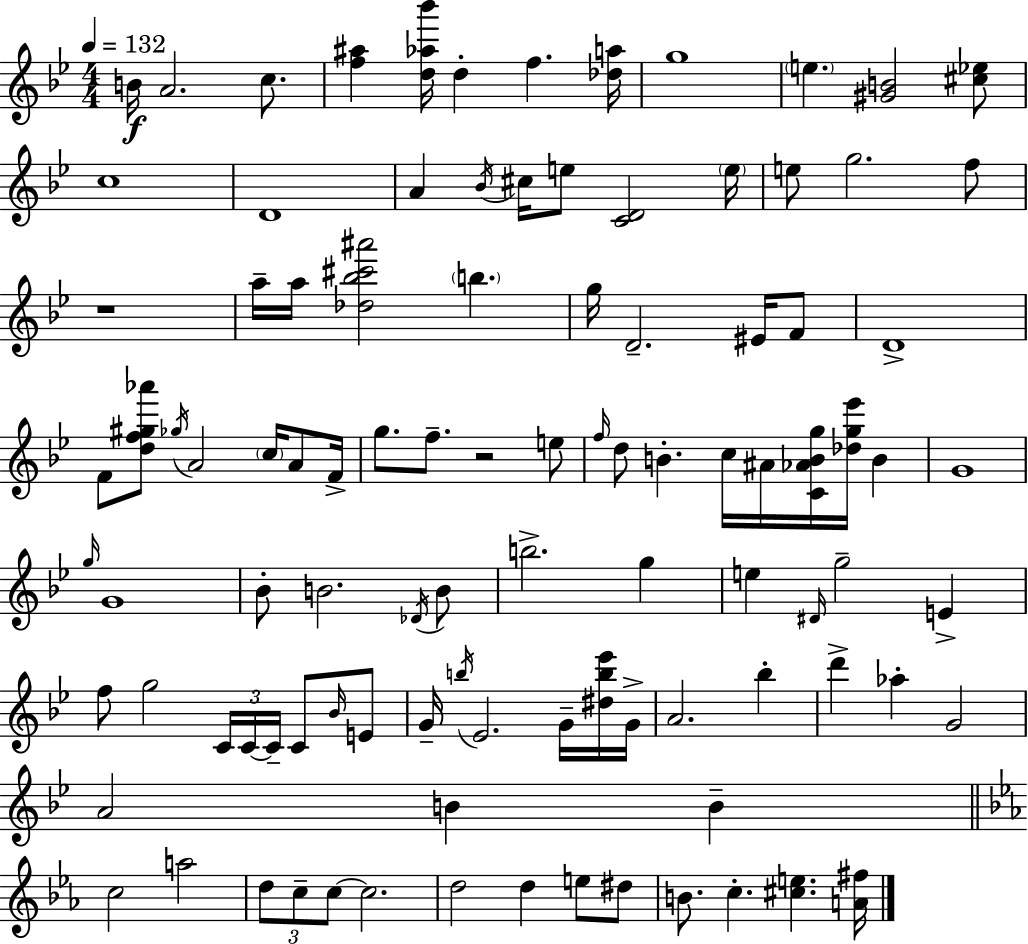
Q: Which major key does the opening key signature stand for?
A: Bb major